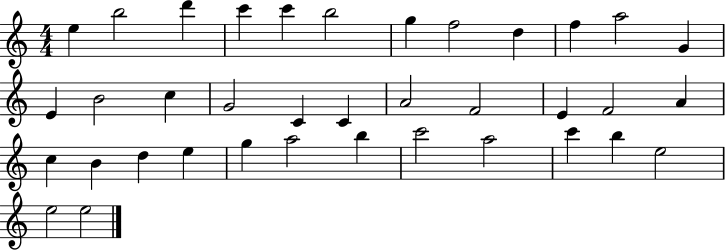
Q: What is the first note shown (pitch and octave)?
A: E5